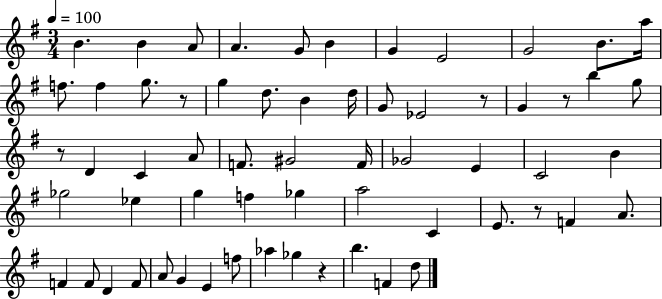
B4/q. B4/q A4/e A4/q. G4/e B4/q G4/q E4/h G4/h B4/e. A5/s F5/e. F5/q G5/e. R/e G5/q D5/e. B4/q D5/s G4/e Eb4/h R/e G4/q R/e B5/q G5/e R/e D4/q C4/q A4/e F4/e. G#4/h F4/s Gb4/h E4/q C4/h B4/q Gb5/h Eb5/q G5/q F5/q Gb5/q A5/h C4/q E4/e. R/e F4/q A4/e. F4/q F4/e D4/q F4/e A4/e G4/q E4/q F5/e Ab5/q Gb5/q R/q B5/q. F4/q D5/e